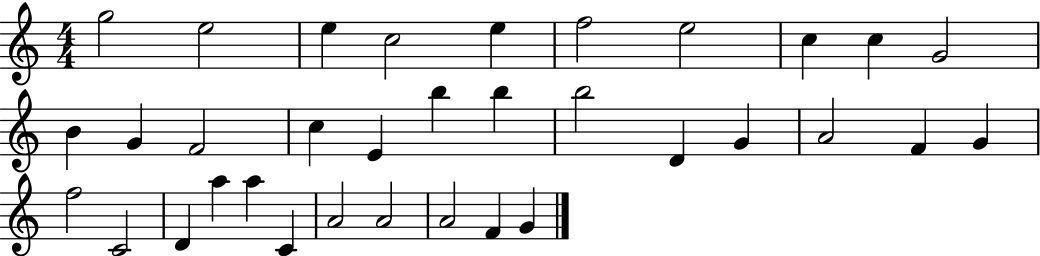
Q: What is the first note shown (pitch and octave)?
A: G5